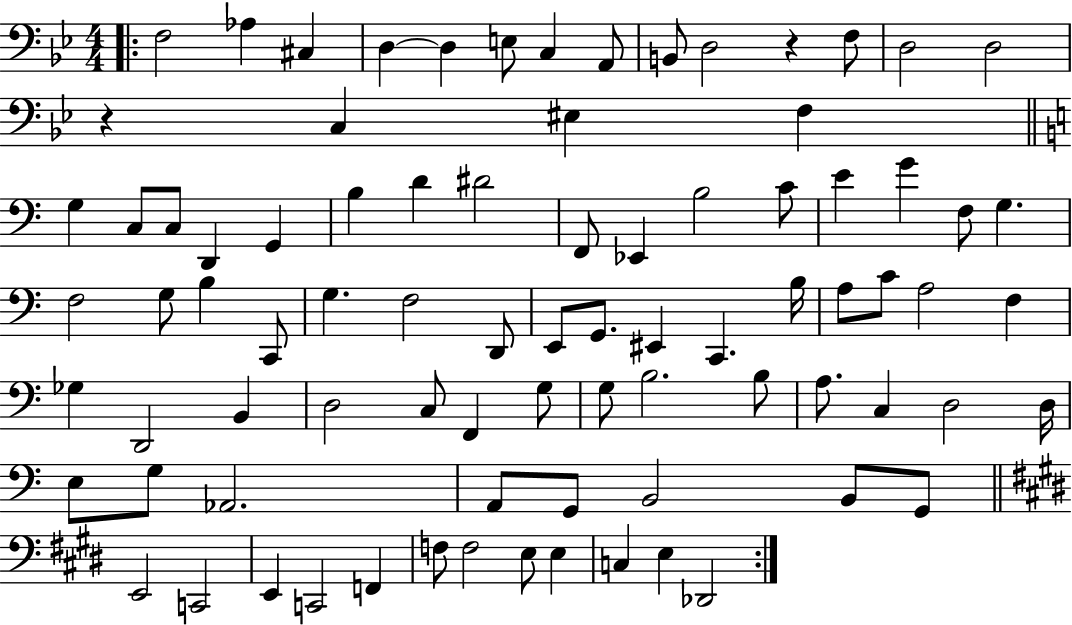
{
  \clef bass
  \numericTimeSignature
  \time 4/4
  \key bes \major
  \repeat volta 2 { \bar ".|:" f2 aes4 cis4 | d4~ d4 e8 c4 a,8 | b,8 d2 r4 f8 | d2 d2 | \break r4 c4 eis4 f4 | \bar "||" \break \key a \minor g4 c8 c8 d,4 g,4 | b4 d'4 dis'2 | f,8 ees,4 b2 c'8 | e'4 g'4 f8 g4. | \break f2 g8 b4 c,8 | g4. f2 d,8 | e,8 g,8. eis,4 c,4. b16 | a8 c'8 a2 f4 | \break ges4 d,2 b,4 | d2 c8 f,4 g8 | g8 b2. b8 | a8. c4 d2 d16 | \break e8 g8 aes,2. | a,8 g,8 b,2 b,8 g,8 | \bar "||" \break \key e \major e,2 c,2 | e,4 c,2 f,4 | f8 f2 e8 e4 | c4 e4 des,2 | \break }
}